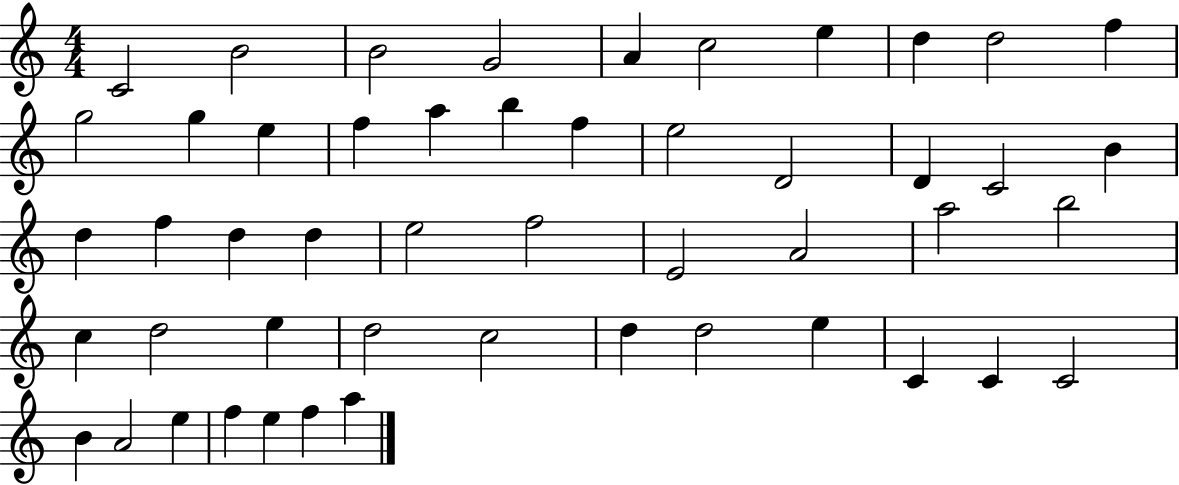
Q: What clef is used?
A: treble